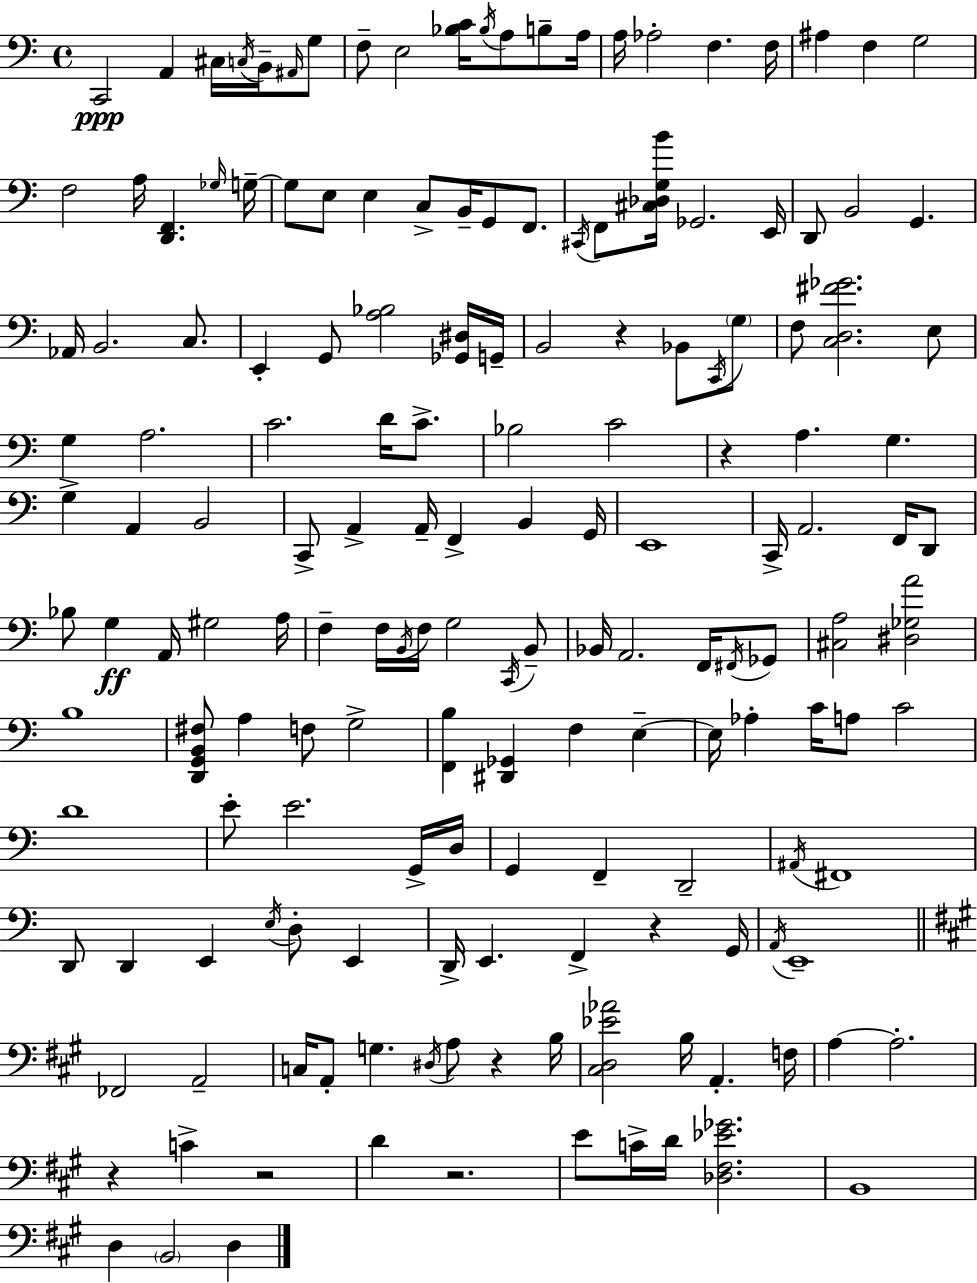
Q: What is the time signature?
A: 4/4